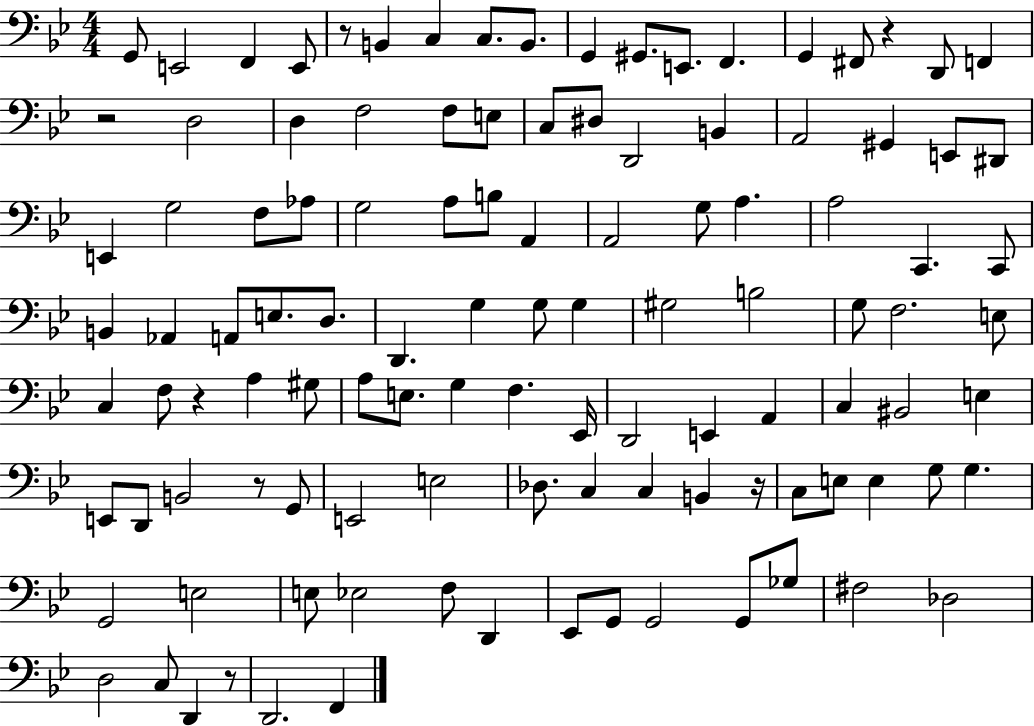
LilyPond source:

{
  \clef bass
  \numericTimeSignature
  \time 4/4
  \key bes \major
  g,8 e,2 f,4 e,8 | r8 b,4 c4 c8. b,8. | g,4 gis,8. e,8. f,4. | g,4 fis,8 r4 d,8 f,4 | \break r2 d2 | d4 f2 f8 e8 | c8 dis8 d,2 b,4 | a,2 gis,4 e,8 dis,8 | \break e,4 g2 f8 aes8 | g2 a8 b8 a,4 | a,2 g8 a4. | a2 c,4. c,8 | \break b,4 aes,4 a,8 e8. d8. | d,4. g4 g8 g4 | gis2 b2 | g8 f2. e8 | \break c4 f8 r4 a4 gis8 | a8 e8. g4 f4. ees,16 | d,2 e,4 a,4 | c4 bis,2 e4 | \break e,8 d,8 b,2 r8 g,8 | e,2 e2 | des8. c4 c4 b,4 r16 | c8 e8 e4 g8 g4. | \break g,2 e2 | e8 ees2 f8 d,4 | ees,8 g,8 g,2 g,8 ges8 | fis2 des2 | \break d2 c8 d,4 r8 | d,2. f,4 | \bar "|."
}